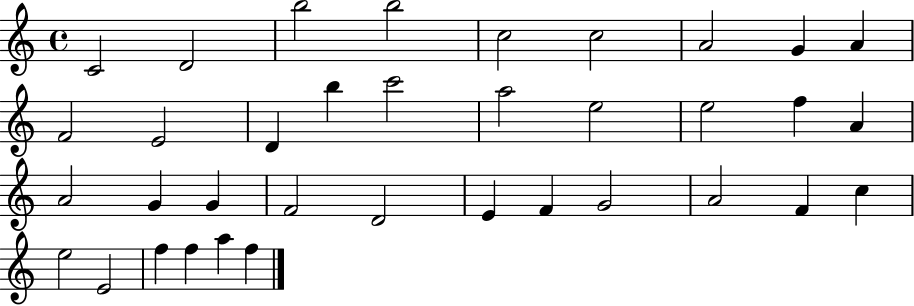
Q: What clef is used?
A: treble